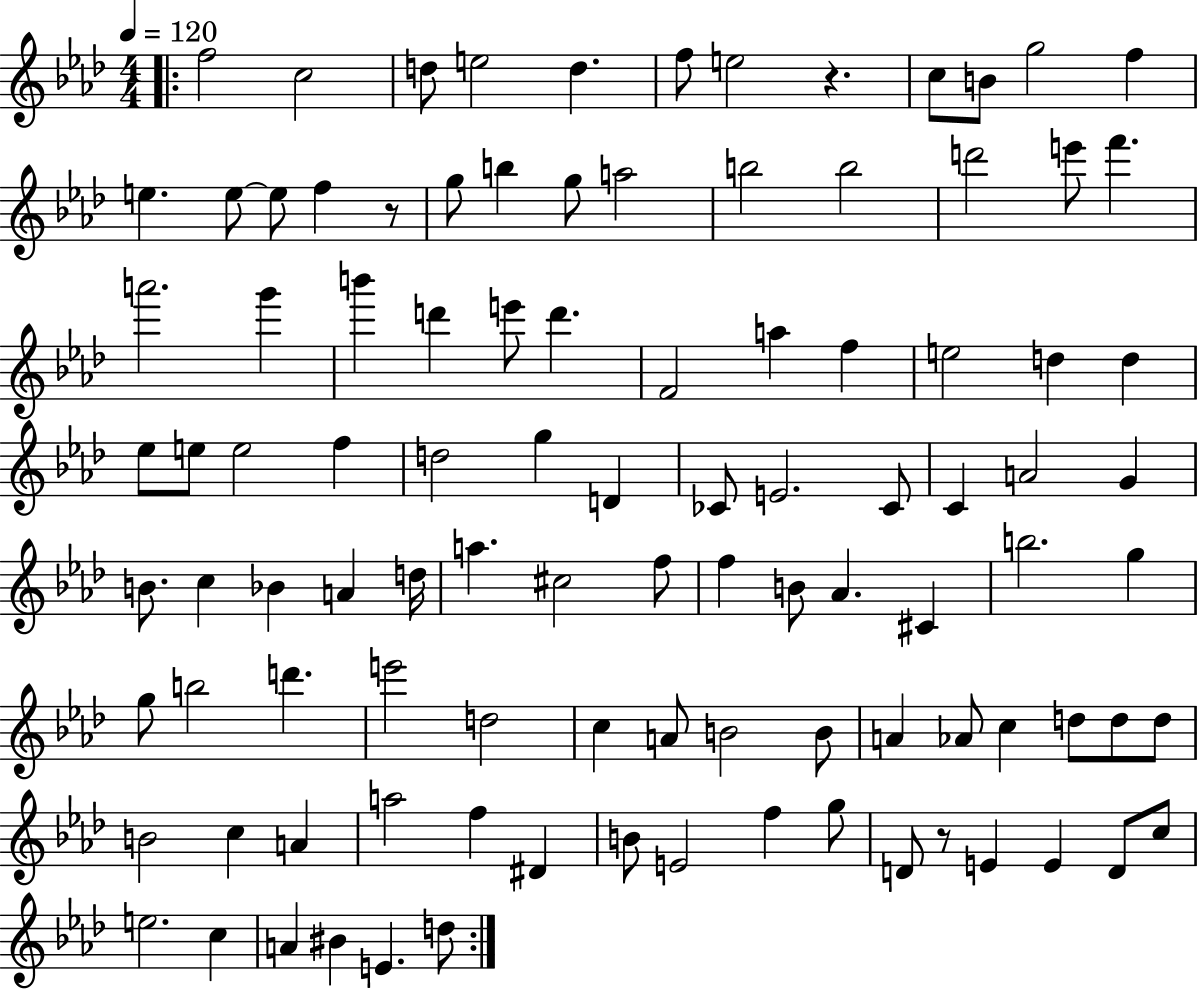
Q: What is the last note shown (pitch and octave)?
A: D5